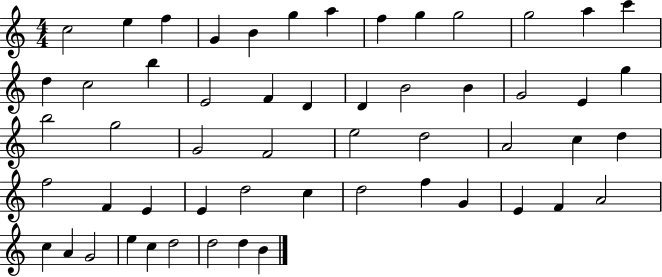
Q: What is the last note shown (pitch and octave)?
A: B4